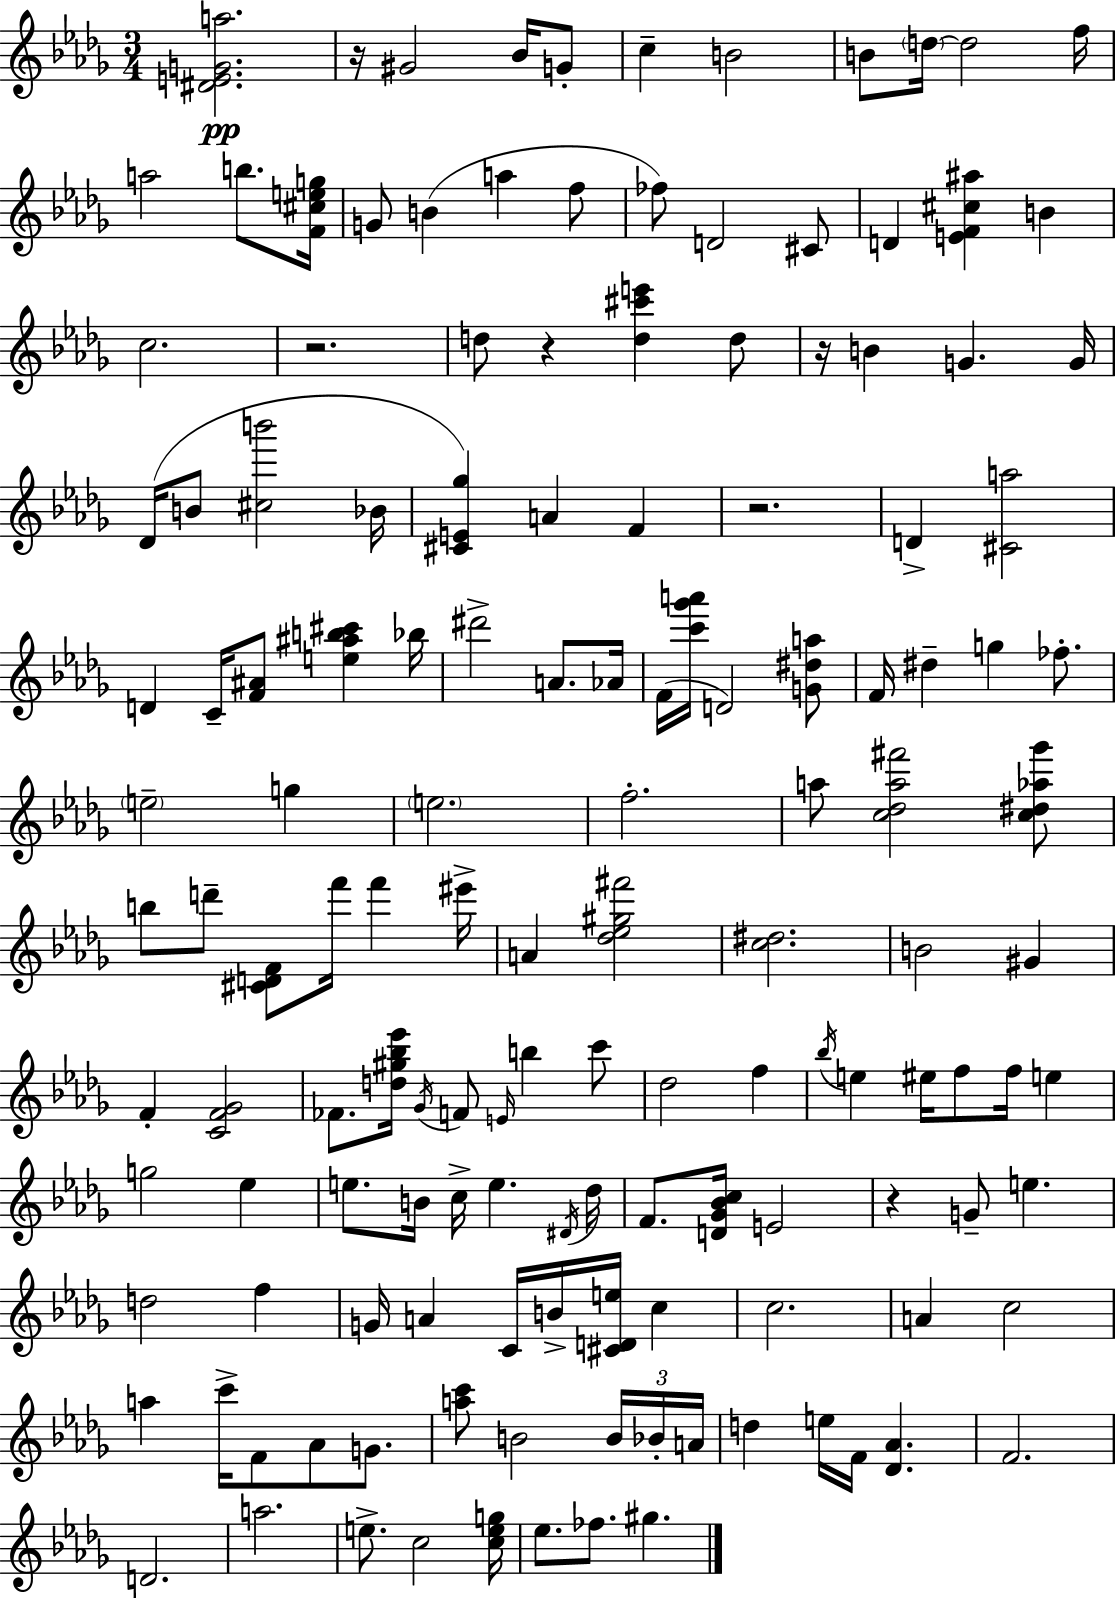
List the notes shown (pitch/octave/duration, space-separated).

[D#4,E4,G4,A5]/h. R/s G#4/h Bb4/s G4/e C5/q B4/h B4/e D5/s D5/h F5/s A5/h B5/e. [F4,C#5,E5,G5]/s G4/e B4/q A5/q F5/e Fb5/e D4/h C#4/e D4/q [E4,F4,C#5,A#5]/q B4/q C5/h. R/h. D5/e R/q [D5,C#6,E6]/q D5/e R/s B4/q G4/q. G4/s Db4/s B4/e [C#5,B6]/h Bb4/s [C#4,E4,Gb5]/q A4/q F4/q R/h. D4/q [C#4,A5]/h D4/q C4/s [F4,A#4]/e [E5,A#5,B5,C#6]/q Bb5/s D#6/h A4/e. Ab4/s F4/s [C6,Gb6,A6]/s D4/h [G4,D#5,A5]/e F4/s D#5/q G5/q Fb5/e. E5/h G5/q E5/h. F5/h. A5/e [C5,Db5,A5,F#6]/h [C5,D#5,Ab5,Gb6]/e B5/e D6/e [C#4,D4,F4]/e F6/s F6/q E#6/s A4/q [Db5,Eb5,G#5,F#6]/h [C5,D#5]/h. B4/h G#4/q F4/q [C4,F4,Gb4]/h Fb4/e. [D5,G#5,Bb5,Eb6]/s {Gb4/s} F4/e {E4/s} B5/q C6/e Db5/h F5/q {Bb5/s} E5/q E#5/s F5/e F5/s E5/q G5/h Eb5/q E5/e. B4/s C5/s E5/q. {D#4/s} Db5/s F4/e. [D4,Gb4,Bb4,C5]/s E4/h R/q G4/e E5/q. D5/h F5/q G4/s A4/q C4/s B4/s [C#4,D4,E5]/s C5/q C5/h. A4/q C5/h A5/q C6/s F4/e Ab4/e G4/e. [A5,C6]/e B4/h 3(B4/s Bb4/s A4/s) D5/q E5/s F4/s [Db4,Ab4]/q. F4/h. D4/h. A5/h. E5/e. C5/h [C5,E5,G5]/s Eb5/e. Fb5/e. G#5/q.